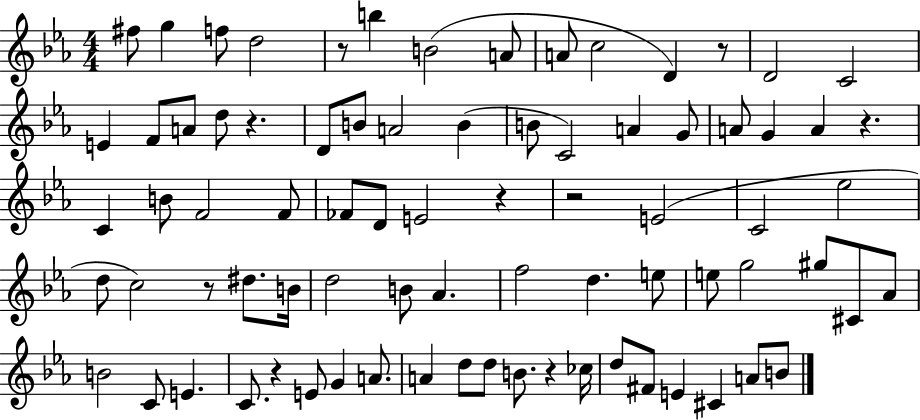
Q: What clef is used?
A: treble